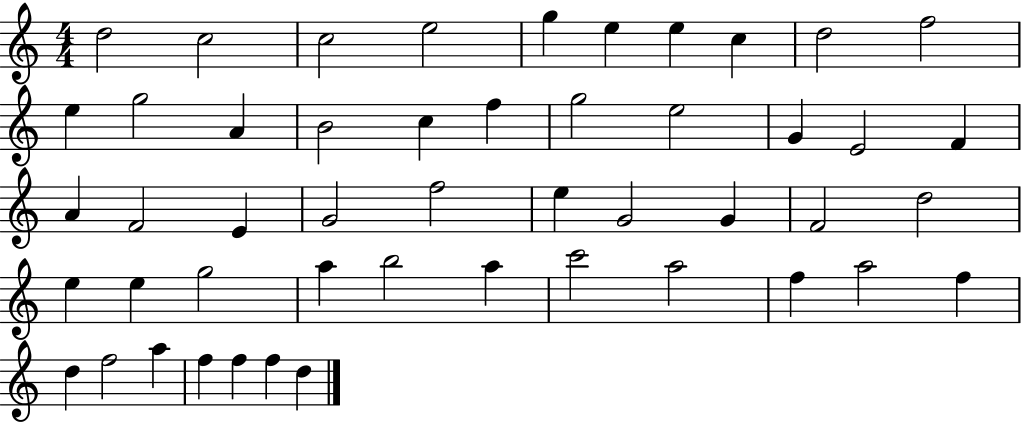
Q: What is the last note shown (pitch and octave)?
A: D5